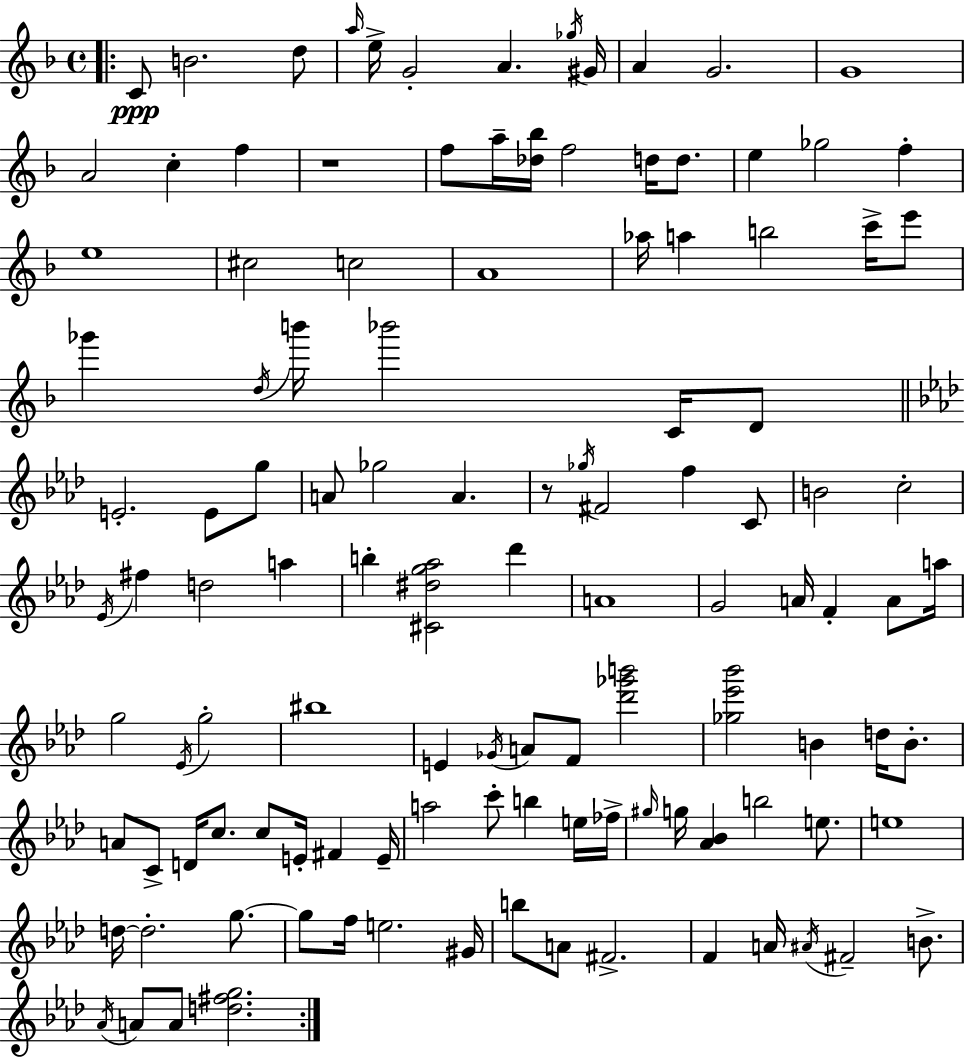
{
  \clef treble
  \time 4/4
  \defaultTimeSignature
  \key f \major
  \repeat volta 2 { \bar ".|:" c'8\ppp b'2. d''8 | \grace { a''16 } e''16-> g'2-. a'4. \acciaccatura { ges''16 } gis'16 | a'4 g'2. | g'1 | \break a'2 c''4-. f''4 | r1 | f''8 a''16-- <des'' bes''>16 f''2 d''16 d''8. | e''4 ges''2 f''4-. | \break e''1 | cis''2 c''2 | a'1 | aes''16 a''4 b''2 c'''16-> e'''8 | \break ges'''4 \acciaccatura { d''16 } b'''16 bes'''2 c'16 d'8 | \bar "||" \break \key f \minor e'2.-. e'8 g''8 | a'8 ges''2 a'4. | r8 \acciaccatura { ges''16 } fis'2 f''4 c'8 | b'2 c''2-. | \break \acciaccatura { ees'16 } fis''4 d''2 a''4 | b''4-. <cis' dis'' g'' aes''>2 des'''4 | a'1 | g'2 a'16 f'4-. a'8 a''16 | \break g''2 \acciaccatura { ees'16 } g''2-. | bis''1 | e'4 \acciaccatura { ges'16 } a'8 f'8 <des''' ges''' b'''>2 | <ges'' ees''' bes'''>2 b'4 d''16 b'8.-. | \break a'8 c'8-> d'16 c''8. c''8 e'16-. fis'4 e'16-- | a''2 c'''8-. b''4 e''16 fes''16-> | \grace { gis''16 } g''16 <aes' bes'>4 b''2 e''8. | e''1 | \break d''16~ d''2.-. g''8.~ | g''8 f''16 e''2. gis'16 | b''8 a'8 fis'2.-> | f'4 a'16 \acciaccatura { ais'16 } fis'2-- b'8.-> | \break \acciaccatura { aes'16 } a'8 a'8 <d'' fis'' g''>2. | }
}